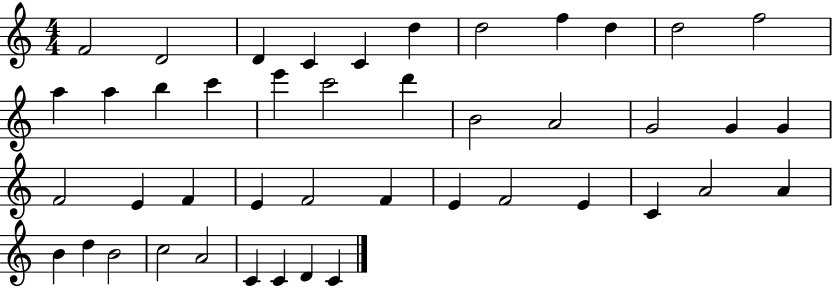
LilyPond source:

{
  \clef treble
  \numericTimeSignature
  \time 4/4
  \key c \major
  f'2 d'2 | d'4 c'4 c'4 d''4 | d''2 f''4 d''4 | d''2 f''2 | \break a''4 a''4 b''4 c'''4 | e'''4 c'''2 d'''4 | b'2 a'2 | g'2 g'4 g'4 | \break f'2 e'4 f'4 | e'4 f'2 f'4 | e'4 f'2 e'4 | c'4 a'2 a'4 | \break b'4 d''4 b'2 | c''2 a'2 | c'4 c'4 d'4 c'4 | \bar "|."
}